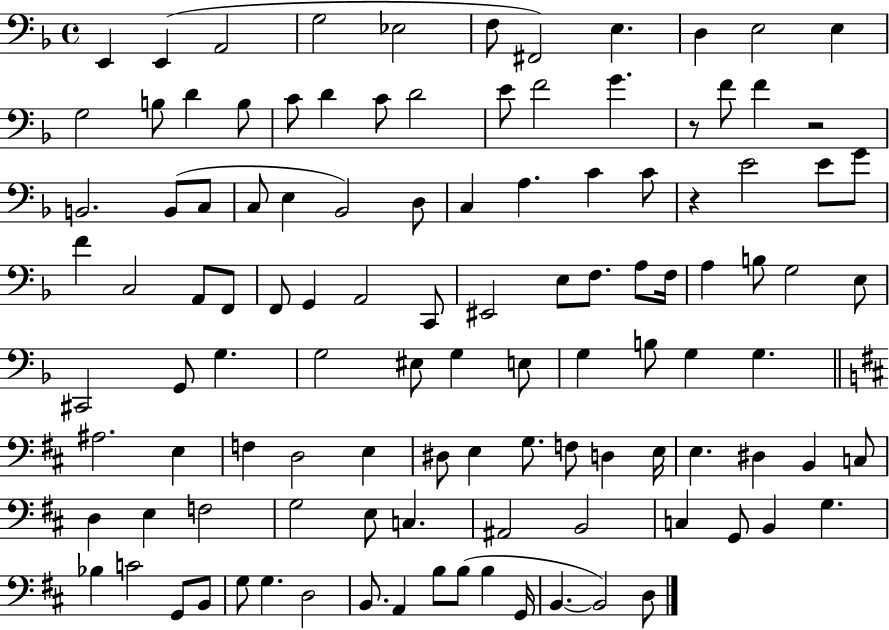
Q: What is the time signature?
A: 4/4